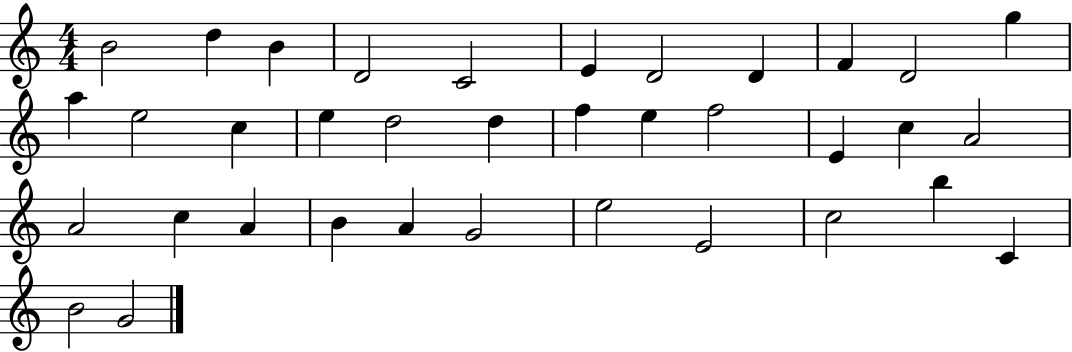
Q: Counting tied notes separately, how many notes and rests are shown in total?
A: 36